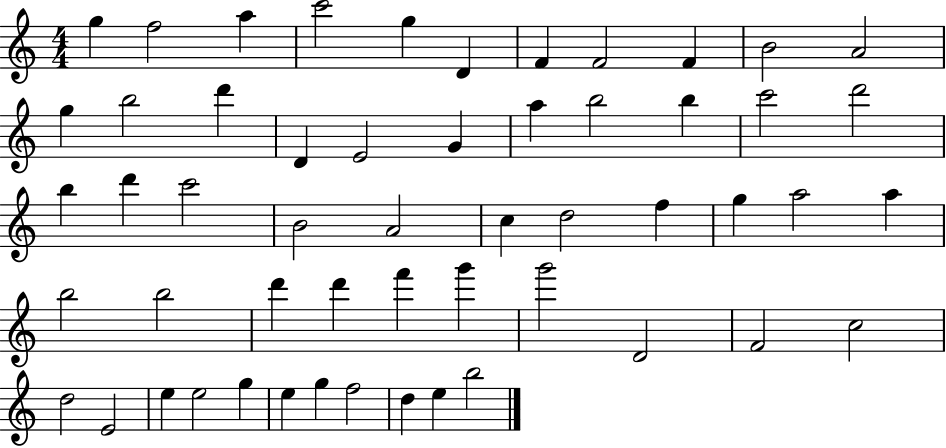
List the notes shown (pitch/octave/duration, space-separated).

G5/q F5/h A5/q C6/h G5/q D4/q F4/q F4/h F4/q B4/h A4/h G5/q B5/h D6/q D4/q E4/h G4/q A5/q B5/h B5/q C6/h D6/h B5/q D6/q C6/h B4/h A4/h C5/q D5/h F5/q G5/q A5/h A5/q B5/h B5/h D6/q D6/q F6/q G6/q G6/h D4/h F4/h C5/h D5/h E4/h E5/q E5/h G5/q E5/q G5/q F5/h D5/q E5/q B5/h